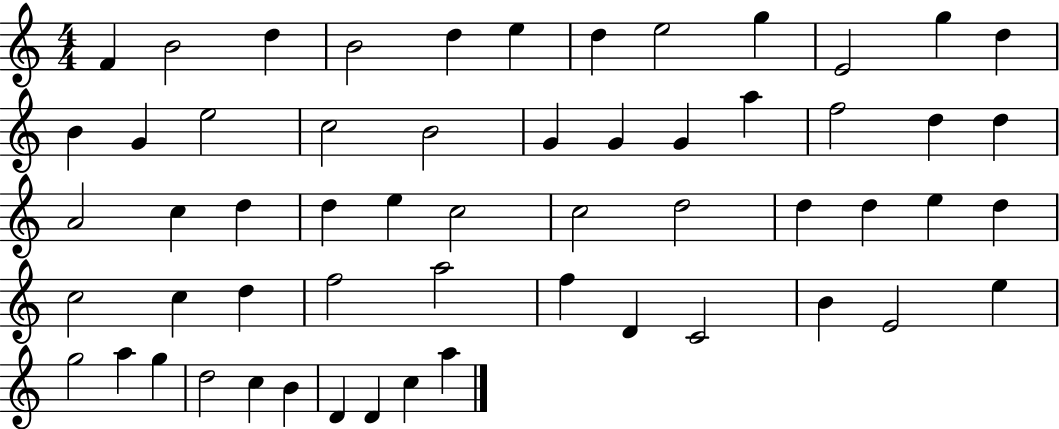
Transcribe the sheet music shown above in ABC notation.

X:1
T:
M:4/4
L:1/8
K:C
F2 B4 d2 | B4 d2 e2 | d2 e4 g2 | E4 g2 d2 |
B2 G2 e4 | c4 B4 | G2 G2 G2 a2 | f4 d2 d2 |
A4 c2 d2 | d2 e2 c4 | c4 d4 | d2 d2 e2 d2 |
c4 c2 d2 | f4 a4 | f2 D2 C4 | B2 E4 e2 |
g4 a2 g2 | d4 c2 B2 | D2 D2 c2 a2 |]